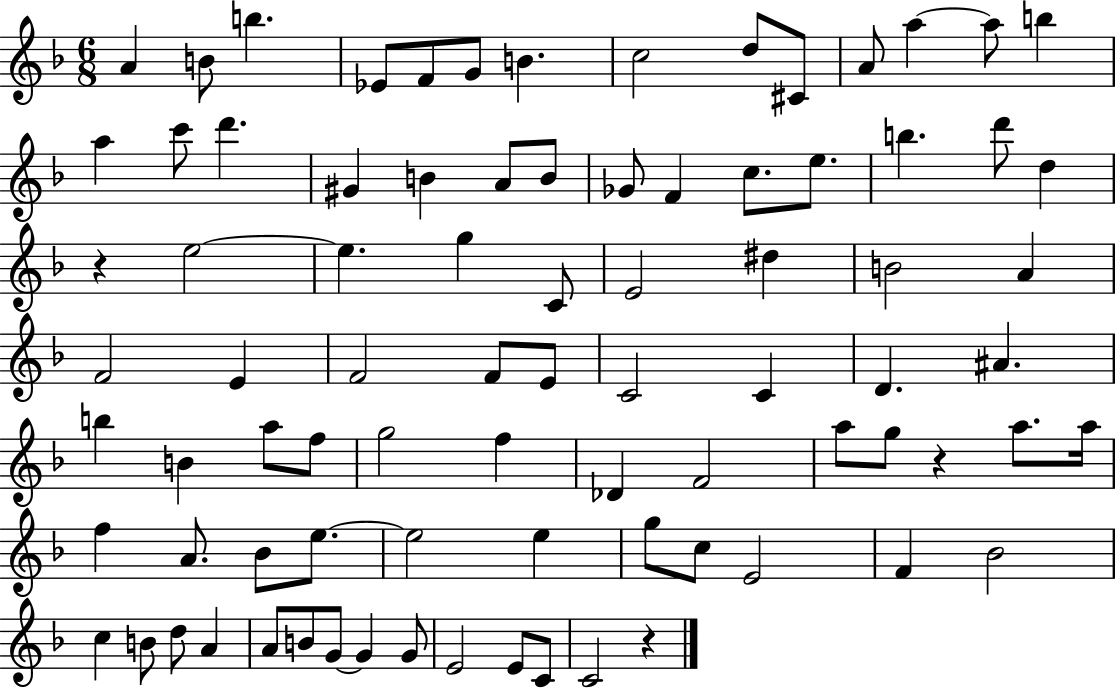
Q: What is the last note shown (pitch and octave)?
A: C4